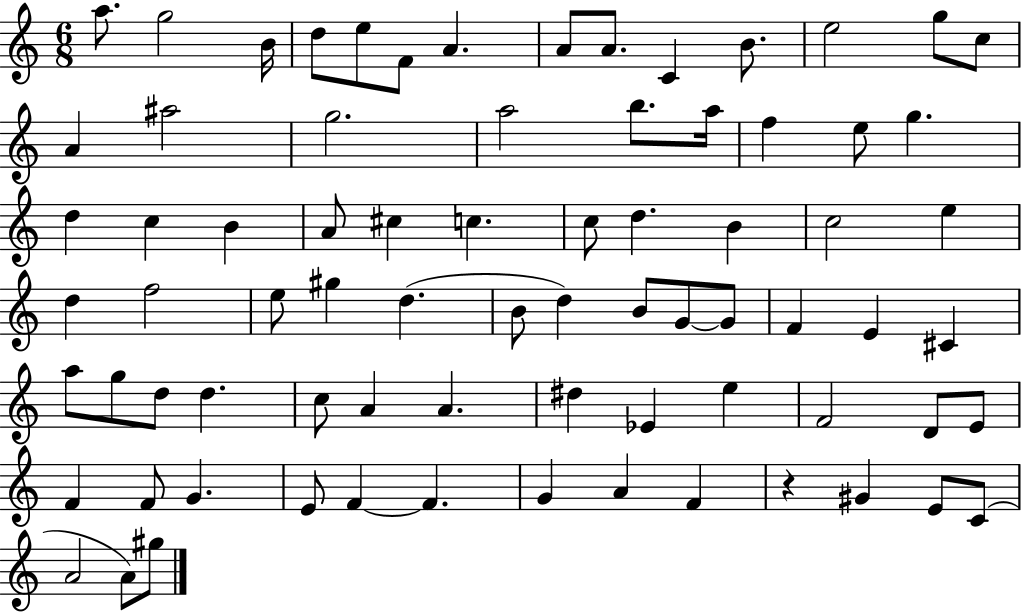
X:1
T:
M:6/8
L:1/8
K:C
a3/2 g4 B/2 | d e F A3 | A A3/2 C2 B3/2 | e4 g c |
A2 ^a4 | g6 | a4 b3/2 a/2 | f2 e g3 |
d2 c2 B2 | A ^c2 =c3 | c d3 B2 | c4 e2 |
d2 f4 | e ^g2 (d3 | B d2) B G- G | F2 E2 ^C2 |
a g d d3 | c A2 A3 | ^d2 _E2 =e2 | F4 D E |
F2 F G3 | E F2- F3 | G2 A2 F2 | z2 ^G2 E (C |
A4 A) ^g |]